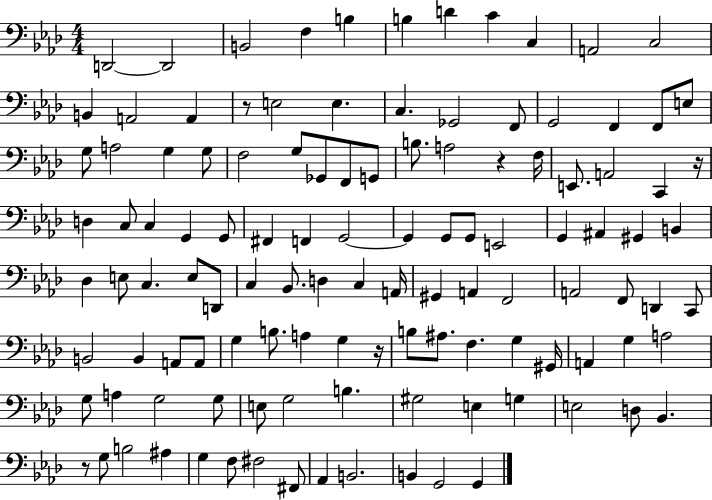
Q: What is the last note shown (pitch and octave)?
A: G2